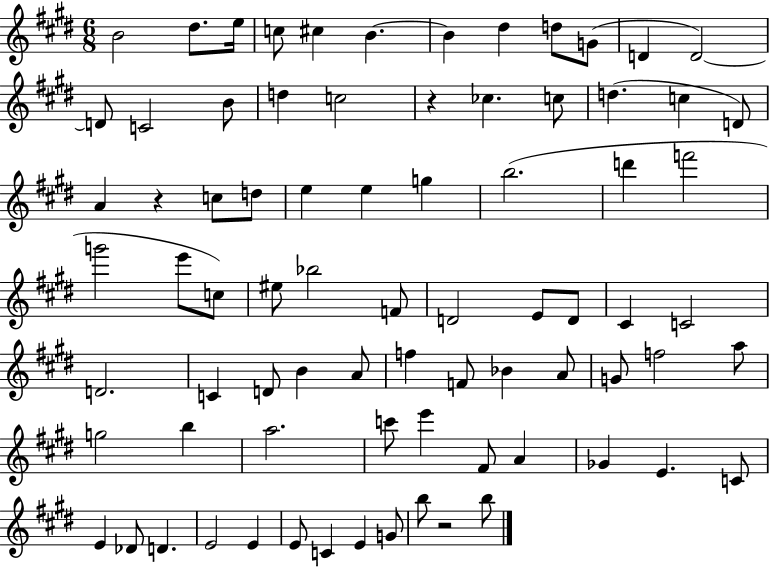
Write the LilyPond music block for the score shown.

{
  \clef treble
  \numericTimeSignature
  \time 6/8
  \key e \major
  b'2 dis''8. e''16 | c''8 cis''4 b'4.~ | b'4 dis''4 d''8 g'8( | d'4 d'2~) | \break d'8 c'2 b'8 | d''4 c''2 | r4 ces''4. c''8 | d''4.( c''4 d'8) | \break a'4 r4 c''8 d''8 | e''4 e''4 g''4 | b''2.( | d'''4 f'''2 | \break g'''2 e'''8 c''8) | eis''8 bes''2 f'8 | d'2 e'8 d'8 | cis'4 c'2 | \break d'2. | c'4 d'8 b'4 a'8 | f''4 f'8 bes'4 a'8 | g'8 f''2 a''8 | \break g''2 b''4 | a''2. | c'''8 e'''4 fis'8 a'4 | ges'4 e'4. c'8 | \break e'4 des'8 d'4. | e'2 e'4 | e'8 c'4 e'4 g'8 | b''8 r2 b''8 | \break \bar "|."
}